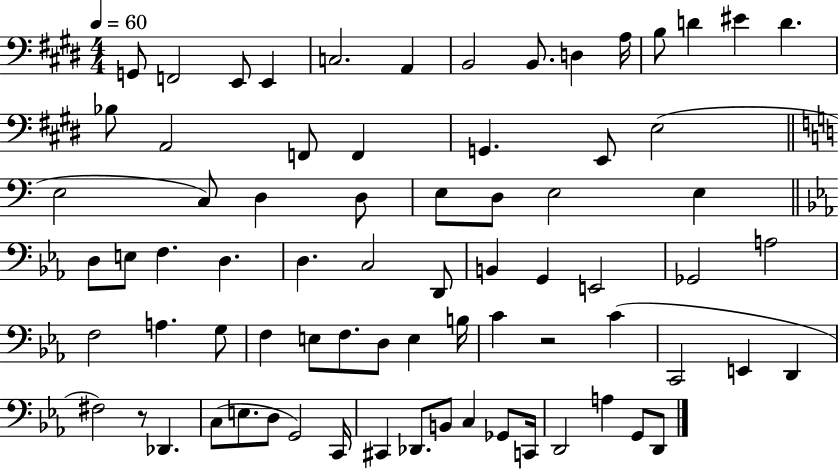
X:1
T:
M:4/4
L:1/8
Q:1/4=60
K:E clef=bass
=G,, =F,,4 E,, E,,2 | =C,6 A,,2 | B,,4 B,,3/2 =D,2 A,/2 | B, =D2 ^E2 =D3 |
_B, A,,4 =F,, =F,,2 | =G,,3 E,, (E,4 ||
K:C clef=bass
E,4 C,) D,2 D, | E, D, E,4 E,2 ||
K:Eb clef=bass
D, =E, F,3 D,3 | D,3 C,4 D,, | =B,,2 G,,2 =E,,4 | _G,,4 =A,4 |
F,4 =A,3 G, | F,2 =E, F,3/2 D, =E,2 =B,/2 | C2 z4 (C2 | C,,4 =E,,2 D,,2 |
^F,4) z _D,,3 | (C, =E,3/2 D, G,,4) C,,/2 | ^C,,2 _D,,3/2 =B,, =C,2 _G,, =C,,/2 | D,,4 =A,2 G,, D,, |]